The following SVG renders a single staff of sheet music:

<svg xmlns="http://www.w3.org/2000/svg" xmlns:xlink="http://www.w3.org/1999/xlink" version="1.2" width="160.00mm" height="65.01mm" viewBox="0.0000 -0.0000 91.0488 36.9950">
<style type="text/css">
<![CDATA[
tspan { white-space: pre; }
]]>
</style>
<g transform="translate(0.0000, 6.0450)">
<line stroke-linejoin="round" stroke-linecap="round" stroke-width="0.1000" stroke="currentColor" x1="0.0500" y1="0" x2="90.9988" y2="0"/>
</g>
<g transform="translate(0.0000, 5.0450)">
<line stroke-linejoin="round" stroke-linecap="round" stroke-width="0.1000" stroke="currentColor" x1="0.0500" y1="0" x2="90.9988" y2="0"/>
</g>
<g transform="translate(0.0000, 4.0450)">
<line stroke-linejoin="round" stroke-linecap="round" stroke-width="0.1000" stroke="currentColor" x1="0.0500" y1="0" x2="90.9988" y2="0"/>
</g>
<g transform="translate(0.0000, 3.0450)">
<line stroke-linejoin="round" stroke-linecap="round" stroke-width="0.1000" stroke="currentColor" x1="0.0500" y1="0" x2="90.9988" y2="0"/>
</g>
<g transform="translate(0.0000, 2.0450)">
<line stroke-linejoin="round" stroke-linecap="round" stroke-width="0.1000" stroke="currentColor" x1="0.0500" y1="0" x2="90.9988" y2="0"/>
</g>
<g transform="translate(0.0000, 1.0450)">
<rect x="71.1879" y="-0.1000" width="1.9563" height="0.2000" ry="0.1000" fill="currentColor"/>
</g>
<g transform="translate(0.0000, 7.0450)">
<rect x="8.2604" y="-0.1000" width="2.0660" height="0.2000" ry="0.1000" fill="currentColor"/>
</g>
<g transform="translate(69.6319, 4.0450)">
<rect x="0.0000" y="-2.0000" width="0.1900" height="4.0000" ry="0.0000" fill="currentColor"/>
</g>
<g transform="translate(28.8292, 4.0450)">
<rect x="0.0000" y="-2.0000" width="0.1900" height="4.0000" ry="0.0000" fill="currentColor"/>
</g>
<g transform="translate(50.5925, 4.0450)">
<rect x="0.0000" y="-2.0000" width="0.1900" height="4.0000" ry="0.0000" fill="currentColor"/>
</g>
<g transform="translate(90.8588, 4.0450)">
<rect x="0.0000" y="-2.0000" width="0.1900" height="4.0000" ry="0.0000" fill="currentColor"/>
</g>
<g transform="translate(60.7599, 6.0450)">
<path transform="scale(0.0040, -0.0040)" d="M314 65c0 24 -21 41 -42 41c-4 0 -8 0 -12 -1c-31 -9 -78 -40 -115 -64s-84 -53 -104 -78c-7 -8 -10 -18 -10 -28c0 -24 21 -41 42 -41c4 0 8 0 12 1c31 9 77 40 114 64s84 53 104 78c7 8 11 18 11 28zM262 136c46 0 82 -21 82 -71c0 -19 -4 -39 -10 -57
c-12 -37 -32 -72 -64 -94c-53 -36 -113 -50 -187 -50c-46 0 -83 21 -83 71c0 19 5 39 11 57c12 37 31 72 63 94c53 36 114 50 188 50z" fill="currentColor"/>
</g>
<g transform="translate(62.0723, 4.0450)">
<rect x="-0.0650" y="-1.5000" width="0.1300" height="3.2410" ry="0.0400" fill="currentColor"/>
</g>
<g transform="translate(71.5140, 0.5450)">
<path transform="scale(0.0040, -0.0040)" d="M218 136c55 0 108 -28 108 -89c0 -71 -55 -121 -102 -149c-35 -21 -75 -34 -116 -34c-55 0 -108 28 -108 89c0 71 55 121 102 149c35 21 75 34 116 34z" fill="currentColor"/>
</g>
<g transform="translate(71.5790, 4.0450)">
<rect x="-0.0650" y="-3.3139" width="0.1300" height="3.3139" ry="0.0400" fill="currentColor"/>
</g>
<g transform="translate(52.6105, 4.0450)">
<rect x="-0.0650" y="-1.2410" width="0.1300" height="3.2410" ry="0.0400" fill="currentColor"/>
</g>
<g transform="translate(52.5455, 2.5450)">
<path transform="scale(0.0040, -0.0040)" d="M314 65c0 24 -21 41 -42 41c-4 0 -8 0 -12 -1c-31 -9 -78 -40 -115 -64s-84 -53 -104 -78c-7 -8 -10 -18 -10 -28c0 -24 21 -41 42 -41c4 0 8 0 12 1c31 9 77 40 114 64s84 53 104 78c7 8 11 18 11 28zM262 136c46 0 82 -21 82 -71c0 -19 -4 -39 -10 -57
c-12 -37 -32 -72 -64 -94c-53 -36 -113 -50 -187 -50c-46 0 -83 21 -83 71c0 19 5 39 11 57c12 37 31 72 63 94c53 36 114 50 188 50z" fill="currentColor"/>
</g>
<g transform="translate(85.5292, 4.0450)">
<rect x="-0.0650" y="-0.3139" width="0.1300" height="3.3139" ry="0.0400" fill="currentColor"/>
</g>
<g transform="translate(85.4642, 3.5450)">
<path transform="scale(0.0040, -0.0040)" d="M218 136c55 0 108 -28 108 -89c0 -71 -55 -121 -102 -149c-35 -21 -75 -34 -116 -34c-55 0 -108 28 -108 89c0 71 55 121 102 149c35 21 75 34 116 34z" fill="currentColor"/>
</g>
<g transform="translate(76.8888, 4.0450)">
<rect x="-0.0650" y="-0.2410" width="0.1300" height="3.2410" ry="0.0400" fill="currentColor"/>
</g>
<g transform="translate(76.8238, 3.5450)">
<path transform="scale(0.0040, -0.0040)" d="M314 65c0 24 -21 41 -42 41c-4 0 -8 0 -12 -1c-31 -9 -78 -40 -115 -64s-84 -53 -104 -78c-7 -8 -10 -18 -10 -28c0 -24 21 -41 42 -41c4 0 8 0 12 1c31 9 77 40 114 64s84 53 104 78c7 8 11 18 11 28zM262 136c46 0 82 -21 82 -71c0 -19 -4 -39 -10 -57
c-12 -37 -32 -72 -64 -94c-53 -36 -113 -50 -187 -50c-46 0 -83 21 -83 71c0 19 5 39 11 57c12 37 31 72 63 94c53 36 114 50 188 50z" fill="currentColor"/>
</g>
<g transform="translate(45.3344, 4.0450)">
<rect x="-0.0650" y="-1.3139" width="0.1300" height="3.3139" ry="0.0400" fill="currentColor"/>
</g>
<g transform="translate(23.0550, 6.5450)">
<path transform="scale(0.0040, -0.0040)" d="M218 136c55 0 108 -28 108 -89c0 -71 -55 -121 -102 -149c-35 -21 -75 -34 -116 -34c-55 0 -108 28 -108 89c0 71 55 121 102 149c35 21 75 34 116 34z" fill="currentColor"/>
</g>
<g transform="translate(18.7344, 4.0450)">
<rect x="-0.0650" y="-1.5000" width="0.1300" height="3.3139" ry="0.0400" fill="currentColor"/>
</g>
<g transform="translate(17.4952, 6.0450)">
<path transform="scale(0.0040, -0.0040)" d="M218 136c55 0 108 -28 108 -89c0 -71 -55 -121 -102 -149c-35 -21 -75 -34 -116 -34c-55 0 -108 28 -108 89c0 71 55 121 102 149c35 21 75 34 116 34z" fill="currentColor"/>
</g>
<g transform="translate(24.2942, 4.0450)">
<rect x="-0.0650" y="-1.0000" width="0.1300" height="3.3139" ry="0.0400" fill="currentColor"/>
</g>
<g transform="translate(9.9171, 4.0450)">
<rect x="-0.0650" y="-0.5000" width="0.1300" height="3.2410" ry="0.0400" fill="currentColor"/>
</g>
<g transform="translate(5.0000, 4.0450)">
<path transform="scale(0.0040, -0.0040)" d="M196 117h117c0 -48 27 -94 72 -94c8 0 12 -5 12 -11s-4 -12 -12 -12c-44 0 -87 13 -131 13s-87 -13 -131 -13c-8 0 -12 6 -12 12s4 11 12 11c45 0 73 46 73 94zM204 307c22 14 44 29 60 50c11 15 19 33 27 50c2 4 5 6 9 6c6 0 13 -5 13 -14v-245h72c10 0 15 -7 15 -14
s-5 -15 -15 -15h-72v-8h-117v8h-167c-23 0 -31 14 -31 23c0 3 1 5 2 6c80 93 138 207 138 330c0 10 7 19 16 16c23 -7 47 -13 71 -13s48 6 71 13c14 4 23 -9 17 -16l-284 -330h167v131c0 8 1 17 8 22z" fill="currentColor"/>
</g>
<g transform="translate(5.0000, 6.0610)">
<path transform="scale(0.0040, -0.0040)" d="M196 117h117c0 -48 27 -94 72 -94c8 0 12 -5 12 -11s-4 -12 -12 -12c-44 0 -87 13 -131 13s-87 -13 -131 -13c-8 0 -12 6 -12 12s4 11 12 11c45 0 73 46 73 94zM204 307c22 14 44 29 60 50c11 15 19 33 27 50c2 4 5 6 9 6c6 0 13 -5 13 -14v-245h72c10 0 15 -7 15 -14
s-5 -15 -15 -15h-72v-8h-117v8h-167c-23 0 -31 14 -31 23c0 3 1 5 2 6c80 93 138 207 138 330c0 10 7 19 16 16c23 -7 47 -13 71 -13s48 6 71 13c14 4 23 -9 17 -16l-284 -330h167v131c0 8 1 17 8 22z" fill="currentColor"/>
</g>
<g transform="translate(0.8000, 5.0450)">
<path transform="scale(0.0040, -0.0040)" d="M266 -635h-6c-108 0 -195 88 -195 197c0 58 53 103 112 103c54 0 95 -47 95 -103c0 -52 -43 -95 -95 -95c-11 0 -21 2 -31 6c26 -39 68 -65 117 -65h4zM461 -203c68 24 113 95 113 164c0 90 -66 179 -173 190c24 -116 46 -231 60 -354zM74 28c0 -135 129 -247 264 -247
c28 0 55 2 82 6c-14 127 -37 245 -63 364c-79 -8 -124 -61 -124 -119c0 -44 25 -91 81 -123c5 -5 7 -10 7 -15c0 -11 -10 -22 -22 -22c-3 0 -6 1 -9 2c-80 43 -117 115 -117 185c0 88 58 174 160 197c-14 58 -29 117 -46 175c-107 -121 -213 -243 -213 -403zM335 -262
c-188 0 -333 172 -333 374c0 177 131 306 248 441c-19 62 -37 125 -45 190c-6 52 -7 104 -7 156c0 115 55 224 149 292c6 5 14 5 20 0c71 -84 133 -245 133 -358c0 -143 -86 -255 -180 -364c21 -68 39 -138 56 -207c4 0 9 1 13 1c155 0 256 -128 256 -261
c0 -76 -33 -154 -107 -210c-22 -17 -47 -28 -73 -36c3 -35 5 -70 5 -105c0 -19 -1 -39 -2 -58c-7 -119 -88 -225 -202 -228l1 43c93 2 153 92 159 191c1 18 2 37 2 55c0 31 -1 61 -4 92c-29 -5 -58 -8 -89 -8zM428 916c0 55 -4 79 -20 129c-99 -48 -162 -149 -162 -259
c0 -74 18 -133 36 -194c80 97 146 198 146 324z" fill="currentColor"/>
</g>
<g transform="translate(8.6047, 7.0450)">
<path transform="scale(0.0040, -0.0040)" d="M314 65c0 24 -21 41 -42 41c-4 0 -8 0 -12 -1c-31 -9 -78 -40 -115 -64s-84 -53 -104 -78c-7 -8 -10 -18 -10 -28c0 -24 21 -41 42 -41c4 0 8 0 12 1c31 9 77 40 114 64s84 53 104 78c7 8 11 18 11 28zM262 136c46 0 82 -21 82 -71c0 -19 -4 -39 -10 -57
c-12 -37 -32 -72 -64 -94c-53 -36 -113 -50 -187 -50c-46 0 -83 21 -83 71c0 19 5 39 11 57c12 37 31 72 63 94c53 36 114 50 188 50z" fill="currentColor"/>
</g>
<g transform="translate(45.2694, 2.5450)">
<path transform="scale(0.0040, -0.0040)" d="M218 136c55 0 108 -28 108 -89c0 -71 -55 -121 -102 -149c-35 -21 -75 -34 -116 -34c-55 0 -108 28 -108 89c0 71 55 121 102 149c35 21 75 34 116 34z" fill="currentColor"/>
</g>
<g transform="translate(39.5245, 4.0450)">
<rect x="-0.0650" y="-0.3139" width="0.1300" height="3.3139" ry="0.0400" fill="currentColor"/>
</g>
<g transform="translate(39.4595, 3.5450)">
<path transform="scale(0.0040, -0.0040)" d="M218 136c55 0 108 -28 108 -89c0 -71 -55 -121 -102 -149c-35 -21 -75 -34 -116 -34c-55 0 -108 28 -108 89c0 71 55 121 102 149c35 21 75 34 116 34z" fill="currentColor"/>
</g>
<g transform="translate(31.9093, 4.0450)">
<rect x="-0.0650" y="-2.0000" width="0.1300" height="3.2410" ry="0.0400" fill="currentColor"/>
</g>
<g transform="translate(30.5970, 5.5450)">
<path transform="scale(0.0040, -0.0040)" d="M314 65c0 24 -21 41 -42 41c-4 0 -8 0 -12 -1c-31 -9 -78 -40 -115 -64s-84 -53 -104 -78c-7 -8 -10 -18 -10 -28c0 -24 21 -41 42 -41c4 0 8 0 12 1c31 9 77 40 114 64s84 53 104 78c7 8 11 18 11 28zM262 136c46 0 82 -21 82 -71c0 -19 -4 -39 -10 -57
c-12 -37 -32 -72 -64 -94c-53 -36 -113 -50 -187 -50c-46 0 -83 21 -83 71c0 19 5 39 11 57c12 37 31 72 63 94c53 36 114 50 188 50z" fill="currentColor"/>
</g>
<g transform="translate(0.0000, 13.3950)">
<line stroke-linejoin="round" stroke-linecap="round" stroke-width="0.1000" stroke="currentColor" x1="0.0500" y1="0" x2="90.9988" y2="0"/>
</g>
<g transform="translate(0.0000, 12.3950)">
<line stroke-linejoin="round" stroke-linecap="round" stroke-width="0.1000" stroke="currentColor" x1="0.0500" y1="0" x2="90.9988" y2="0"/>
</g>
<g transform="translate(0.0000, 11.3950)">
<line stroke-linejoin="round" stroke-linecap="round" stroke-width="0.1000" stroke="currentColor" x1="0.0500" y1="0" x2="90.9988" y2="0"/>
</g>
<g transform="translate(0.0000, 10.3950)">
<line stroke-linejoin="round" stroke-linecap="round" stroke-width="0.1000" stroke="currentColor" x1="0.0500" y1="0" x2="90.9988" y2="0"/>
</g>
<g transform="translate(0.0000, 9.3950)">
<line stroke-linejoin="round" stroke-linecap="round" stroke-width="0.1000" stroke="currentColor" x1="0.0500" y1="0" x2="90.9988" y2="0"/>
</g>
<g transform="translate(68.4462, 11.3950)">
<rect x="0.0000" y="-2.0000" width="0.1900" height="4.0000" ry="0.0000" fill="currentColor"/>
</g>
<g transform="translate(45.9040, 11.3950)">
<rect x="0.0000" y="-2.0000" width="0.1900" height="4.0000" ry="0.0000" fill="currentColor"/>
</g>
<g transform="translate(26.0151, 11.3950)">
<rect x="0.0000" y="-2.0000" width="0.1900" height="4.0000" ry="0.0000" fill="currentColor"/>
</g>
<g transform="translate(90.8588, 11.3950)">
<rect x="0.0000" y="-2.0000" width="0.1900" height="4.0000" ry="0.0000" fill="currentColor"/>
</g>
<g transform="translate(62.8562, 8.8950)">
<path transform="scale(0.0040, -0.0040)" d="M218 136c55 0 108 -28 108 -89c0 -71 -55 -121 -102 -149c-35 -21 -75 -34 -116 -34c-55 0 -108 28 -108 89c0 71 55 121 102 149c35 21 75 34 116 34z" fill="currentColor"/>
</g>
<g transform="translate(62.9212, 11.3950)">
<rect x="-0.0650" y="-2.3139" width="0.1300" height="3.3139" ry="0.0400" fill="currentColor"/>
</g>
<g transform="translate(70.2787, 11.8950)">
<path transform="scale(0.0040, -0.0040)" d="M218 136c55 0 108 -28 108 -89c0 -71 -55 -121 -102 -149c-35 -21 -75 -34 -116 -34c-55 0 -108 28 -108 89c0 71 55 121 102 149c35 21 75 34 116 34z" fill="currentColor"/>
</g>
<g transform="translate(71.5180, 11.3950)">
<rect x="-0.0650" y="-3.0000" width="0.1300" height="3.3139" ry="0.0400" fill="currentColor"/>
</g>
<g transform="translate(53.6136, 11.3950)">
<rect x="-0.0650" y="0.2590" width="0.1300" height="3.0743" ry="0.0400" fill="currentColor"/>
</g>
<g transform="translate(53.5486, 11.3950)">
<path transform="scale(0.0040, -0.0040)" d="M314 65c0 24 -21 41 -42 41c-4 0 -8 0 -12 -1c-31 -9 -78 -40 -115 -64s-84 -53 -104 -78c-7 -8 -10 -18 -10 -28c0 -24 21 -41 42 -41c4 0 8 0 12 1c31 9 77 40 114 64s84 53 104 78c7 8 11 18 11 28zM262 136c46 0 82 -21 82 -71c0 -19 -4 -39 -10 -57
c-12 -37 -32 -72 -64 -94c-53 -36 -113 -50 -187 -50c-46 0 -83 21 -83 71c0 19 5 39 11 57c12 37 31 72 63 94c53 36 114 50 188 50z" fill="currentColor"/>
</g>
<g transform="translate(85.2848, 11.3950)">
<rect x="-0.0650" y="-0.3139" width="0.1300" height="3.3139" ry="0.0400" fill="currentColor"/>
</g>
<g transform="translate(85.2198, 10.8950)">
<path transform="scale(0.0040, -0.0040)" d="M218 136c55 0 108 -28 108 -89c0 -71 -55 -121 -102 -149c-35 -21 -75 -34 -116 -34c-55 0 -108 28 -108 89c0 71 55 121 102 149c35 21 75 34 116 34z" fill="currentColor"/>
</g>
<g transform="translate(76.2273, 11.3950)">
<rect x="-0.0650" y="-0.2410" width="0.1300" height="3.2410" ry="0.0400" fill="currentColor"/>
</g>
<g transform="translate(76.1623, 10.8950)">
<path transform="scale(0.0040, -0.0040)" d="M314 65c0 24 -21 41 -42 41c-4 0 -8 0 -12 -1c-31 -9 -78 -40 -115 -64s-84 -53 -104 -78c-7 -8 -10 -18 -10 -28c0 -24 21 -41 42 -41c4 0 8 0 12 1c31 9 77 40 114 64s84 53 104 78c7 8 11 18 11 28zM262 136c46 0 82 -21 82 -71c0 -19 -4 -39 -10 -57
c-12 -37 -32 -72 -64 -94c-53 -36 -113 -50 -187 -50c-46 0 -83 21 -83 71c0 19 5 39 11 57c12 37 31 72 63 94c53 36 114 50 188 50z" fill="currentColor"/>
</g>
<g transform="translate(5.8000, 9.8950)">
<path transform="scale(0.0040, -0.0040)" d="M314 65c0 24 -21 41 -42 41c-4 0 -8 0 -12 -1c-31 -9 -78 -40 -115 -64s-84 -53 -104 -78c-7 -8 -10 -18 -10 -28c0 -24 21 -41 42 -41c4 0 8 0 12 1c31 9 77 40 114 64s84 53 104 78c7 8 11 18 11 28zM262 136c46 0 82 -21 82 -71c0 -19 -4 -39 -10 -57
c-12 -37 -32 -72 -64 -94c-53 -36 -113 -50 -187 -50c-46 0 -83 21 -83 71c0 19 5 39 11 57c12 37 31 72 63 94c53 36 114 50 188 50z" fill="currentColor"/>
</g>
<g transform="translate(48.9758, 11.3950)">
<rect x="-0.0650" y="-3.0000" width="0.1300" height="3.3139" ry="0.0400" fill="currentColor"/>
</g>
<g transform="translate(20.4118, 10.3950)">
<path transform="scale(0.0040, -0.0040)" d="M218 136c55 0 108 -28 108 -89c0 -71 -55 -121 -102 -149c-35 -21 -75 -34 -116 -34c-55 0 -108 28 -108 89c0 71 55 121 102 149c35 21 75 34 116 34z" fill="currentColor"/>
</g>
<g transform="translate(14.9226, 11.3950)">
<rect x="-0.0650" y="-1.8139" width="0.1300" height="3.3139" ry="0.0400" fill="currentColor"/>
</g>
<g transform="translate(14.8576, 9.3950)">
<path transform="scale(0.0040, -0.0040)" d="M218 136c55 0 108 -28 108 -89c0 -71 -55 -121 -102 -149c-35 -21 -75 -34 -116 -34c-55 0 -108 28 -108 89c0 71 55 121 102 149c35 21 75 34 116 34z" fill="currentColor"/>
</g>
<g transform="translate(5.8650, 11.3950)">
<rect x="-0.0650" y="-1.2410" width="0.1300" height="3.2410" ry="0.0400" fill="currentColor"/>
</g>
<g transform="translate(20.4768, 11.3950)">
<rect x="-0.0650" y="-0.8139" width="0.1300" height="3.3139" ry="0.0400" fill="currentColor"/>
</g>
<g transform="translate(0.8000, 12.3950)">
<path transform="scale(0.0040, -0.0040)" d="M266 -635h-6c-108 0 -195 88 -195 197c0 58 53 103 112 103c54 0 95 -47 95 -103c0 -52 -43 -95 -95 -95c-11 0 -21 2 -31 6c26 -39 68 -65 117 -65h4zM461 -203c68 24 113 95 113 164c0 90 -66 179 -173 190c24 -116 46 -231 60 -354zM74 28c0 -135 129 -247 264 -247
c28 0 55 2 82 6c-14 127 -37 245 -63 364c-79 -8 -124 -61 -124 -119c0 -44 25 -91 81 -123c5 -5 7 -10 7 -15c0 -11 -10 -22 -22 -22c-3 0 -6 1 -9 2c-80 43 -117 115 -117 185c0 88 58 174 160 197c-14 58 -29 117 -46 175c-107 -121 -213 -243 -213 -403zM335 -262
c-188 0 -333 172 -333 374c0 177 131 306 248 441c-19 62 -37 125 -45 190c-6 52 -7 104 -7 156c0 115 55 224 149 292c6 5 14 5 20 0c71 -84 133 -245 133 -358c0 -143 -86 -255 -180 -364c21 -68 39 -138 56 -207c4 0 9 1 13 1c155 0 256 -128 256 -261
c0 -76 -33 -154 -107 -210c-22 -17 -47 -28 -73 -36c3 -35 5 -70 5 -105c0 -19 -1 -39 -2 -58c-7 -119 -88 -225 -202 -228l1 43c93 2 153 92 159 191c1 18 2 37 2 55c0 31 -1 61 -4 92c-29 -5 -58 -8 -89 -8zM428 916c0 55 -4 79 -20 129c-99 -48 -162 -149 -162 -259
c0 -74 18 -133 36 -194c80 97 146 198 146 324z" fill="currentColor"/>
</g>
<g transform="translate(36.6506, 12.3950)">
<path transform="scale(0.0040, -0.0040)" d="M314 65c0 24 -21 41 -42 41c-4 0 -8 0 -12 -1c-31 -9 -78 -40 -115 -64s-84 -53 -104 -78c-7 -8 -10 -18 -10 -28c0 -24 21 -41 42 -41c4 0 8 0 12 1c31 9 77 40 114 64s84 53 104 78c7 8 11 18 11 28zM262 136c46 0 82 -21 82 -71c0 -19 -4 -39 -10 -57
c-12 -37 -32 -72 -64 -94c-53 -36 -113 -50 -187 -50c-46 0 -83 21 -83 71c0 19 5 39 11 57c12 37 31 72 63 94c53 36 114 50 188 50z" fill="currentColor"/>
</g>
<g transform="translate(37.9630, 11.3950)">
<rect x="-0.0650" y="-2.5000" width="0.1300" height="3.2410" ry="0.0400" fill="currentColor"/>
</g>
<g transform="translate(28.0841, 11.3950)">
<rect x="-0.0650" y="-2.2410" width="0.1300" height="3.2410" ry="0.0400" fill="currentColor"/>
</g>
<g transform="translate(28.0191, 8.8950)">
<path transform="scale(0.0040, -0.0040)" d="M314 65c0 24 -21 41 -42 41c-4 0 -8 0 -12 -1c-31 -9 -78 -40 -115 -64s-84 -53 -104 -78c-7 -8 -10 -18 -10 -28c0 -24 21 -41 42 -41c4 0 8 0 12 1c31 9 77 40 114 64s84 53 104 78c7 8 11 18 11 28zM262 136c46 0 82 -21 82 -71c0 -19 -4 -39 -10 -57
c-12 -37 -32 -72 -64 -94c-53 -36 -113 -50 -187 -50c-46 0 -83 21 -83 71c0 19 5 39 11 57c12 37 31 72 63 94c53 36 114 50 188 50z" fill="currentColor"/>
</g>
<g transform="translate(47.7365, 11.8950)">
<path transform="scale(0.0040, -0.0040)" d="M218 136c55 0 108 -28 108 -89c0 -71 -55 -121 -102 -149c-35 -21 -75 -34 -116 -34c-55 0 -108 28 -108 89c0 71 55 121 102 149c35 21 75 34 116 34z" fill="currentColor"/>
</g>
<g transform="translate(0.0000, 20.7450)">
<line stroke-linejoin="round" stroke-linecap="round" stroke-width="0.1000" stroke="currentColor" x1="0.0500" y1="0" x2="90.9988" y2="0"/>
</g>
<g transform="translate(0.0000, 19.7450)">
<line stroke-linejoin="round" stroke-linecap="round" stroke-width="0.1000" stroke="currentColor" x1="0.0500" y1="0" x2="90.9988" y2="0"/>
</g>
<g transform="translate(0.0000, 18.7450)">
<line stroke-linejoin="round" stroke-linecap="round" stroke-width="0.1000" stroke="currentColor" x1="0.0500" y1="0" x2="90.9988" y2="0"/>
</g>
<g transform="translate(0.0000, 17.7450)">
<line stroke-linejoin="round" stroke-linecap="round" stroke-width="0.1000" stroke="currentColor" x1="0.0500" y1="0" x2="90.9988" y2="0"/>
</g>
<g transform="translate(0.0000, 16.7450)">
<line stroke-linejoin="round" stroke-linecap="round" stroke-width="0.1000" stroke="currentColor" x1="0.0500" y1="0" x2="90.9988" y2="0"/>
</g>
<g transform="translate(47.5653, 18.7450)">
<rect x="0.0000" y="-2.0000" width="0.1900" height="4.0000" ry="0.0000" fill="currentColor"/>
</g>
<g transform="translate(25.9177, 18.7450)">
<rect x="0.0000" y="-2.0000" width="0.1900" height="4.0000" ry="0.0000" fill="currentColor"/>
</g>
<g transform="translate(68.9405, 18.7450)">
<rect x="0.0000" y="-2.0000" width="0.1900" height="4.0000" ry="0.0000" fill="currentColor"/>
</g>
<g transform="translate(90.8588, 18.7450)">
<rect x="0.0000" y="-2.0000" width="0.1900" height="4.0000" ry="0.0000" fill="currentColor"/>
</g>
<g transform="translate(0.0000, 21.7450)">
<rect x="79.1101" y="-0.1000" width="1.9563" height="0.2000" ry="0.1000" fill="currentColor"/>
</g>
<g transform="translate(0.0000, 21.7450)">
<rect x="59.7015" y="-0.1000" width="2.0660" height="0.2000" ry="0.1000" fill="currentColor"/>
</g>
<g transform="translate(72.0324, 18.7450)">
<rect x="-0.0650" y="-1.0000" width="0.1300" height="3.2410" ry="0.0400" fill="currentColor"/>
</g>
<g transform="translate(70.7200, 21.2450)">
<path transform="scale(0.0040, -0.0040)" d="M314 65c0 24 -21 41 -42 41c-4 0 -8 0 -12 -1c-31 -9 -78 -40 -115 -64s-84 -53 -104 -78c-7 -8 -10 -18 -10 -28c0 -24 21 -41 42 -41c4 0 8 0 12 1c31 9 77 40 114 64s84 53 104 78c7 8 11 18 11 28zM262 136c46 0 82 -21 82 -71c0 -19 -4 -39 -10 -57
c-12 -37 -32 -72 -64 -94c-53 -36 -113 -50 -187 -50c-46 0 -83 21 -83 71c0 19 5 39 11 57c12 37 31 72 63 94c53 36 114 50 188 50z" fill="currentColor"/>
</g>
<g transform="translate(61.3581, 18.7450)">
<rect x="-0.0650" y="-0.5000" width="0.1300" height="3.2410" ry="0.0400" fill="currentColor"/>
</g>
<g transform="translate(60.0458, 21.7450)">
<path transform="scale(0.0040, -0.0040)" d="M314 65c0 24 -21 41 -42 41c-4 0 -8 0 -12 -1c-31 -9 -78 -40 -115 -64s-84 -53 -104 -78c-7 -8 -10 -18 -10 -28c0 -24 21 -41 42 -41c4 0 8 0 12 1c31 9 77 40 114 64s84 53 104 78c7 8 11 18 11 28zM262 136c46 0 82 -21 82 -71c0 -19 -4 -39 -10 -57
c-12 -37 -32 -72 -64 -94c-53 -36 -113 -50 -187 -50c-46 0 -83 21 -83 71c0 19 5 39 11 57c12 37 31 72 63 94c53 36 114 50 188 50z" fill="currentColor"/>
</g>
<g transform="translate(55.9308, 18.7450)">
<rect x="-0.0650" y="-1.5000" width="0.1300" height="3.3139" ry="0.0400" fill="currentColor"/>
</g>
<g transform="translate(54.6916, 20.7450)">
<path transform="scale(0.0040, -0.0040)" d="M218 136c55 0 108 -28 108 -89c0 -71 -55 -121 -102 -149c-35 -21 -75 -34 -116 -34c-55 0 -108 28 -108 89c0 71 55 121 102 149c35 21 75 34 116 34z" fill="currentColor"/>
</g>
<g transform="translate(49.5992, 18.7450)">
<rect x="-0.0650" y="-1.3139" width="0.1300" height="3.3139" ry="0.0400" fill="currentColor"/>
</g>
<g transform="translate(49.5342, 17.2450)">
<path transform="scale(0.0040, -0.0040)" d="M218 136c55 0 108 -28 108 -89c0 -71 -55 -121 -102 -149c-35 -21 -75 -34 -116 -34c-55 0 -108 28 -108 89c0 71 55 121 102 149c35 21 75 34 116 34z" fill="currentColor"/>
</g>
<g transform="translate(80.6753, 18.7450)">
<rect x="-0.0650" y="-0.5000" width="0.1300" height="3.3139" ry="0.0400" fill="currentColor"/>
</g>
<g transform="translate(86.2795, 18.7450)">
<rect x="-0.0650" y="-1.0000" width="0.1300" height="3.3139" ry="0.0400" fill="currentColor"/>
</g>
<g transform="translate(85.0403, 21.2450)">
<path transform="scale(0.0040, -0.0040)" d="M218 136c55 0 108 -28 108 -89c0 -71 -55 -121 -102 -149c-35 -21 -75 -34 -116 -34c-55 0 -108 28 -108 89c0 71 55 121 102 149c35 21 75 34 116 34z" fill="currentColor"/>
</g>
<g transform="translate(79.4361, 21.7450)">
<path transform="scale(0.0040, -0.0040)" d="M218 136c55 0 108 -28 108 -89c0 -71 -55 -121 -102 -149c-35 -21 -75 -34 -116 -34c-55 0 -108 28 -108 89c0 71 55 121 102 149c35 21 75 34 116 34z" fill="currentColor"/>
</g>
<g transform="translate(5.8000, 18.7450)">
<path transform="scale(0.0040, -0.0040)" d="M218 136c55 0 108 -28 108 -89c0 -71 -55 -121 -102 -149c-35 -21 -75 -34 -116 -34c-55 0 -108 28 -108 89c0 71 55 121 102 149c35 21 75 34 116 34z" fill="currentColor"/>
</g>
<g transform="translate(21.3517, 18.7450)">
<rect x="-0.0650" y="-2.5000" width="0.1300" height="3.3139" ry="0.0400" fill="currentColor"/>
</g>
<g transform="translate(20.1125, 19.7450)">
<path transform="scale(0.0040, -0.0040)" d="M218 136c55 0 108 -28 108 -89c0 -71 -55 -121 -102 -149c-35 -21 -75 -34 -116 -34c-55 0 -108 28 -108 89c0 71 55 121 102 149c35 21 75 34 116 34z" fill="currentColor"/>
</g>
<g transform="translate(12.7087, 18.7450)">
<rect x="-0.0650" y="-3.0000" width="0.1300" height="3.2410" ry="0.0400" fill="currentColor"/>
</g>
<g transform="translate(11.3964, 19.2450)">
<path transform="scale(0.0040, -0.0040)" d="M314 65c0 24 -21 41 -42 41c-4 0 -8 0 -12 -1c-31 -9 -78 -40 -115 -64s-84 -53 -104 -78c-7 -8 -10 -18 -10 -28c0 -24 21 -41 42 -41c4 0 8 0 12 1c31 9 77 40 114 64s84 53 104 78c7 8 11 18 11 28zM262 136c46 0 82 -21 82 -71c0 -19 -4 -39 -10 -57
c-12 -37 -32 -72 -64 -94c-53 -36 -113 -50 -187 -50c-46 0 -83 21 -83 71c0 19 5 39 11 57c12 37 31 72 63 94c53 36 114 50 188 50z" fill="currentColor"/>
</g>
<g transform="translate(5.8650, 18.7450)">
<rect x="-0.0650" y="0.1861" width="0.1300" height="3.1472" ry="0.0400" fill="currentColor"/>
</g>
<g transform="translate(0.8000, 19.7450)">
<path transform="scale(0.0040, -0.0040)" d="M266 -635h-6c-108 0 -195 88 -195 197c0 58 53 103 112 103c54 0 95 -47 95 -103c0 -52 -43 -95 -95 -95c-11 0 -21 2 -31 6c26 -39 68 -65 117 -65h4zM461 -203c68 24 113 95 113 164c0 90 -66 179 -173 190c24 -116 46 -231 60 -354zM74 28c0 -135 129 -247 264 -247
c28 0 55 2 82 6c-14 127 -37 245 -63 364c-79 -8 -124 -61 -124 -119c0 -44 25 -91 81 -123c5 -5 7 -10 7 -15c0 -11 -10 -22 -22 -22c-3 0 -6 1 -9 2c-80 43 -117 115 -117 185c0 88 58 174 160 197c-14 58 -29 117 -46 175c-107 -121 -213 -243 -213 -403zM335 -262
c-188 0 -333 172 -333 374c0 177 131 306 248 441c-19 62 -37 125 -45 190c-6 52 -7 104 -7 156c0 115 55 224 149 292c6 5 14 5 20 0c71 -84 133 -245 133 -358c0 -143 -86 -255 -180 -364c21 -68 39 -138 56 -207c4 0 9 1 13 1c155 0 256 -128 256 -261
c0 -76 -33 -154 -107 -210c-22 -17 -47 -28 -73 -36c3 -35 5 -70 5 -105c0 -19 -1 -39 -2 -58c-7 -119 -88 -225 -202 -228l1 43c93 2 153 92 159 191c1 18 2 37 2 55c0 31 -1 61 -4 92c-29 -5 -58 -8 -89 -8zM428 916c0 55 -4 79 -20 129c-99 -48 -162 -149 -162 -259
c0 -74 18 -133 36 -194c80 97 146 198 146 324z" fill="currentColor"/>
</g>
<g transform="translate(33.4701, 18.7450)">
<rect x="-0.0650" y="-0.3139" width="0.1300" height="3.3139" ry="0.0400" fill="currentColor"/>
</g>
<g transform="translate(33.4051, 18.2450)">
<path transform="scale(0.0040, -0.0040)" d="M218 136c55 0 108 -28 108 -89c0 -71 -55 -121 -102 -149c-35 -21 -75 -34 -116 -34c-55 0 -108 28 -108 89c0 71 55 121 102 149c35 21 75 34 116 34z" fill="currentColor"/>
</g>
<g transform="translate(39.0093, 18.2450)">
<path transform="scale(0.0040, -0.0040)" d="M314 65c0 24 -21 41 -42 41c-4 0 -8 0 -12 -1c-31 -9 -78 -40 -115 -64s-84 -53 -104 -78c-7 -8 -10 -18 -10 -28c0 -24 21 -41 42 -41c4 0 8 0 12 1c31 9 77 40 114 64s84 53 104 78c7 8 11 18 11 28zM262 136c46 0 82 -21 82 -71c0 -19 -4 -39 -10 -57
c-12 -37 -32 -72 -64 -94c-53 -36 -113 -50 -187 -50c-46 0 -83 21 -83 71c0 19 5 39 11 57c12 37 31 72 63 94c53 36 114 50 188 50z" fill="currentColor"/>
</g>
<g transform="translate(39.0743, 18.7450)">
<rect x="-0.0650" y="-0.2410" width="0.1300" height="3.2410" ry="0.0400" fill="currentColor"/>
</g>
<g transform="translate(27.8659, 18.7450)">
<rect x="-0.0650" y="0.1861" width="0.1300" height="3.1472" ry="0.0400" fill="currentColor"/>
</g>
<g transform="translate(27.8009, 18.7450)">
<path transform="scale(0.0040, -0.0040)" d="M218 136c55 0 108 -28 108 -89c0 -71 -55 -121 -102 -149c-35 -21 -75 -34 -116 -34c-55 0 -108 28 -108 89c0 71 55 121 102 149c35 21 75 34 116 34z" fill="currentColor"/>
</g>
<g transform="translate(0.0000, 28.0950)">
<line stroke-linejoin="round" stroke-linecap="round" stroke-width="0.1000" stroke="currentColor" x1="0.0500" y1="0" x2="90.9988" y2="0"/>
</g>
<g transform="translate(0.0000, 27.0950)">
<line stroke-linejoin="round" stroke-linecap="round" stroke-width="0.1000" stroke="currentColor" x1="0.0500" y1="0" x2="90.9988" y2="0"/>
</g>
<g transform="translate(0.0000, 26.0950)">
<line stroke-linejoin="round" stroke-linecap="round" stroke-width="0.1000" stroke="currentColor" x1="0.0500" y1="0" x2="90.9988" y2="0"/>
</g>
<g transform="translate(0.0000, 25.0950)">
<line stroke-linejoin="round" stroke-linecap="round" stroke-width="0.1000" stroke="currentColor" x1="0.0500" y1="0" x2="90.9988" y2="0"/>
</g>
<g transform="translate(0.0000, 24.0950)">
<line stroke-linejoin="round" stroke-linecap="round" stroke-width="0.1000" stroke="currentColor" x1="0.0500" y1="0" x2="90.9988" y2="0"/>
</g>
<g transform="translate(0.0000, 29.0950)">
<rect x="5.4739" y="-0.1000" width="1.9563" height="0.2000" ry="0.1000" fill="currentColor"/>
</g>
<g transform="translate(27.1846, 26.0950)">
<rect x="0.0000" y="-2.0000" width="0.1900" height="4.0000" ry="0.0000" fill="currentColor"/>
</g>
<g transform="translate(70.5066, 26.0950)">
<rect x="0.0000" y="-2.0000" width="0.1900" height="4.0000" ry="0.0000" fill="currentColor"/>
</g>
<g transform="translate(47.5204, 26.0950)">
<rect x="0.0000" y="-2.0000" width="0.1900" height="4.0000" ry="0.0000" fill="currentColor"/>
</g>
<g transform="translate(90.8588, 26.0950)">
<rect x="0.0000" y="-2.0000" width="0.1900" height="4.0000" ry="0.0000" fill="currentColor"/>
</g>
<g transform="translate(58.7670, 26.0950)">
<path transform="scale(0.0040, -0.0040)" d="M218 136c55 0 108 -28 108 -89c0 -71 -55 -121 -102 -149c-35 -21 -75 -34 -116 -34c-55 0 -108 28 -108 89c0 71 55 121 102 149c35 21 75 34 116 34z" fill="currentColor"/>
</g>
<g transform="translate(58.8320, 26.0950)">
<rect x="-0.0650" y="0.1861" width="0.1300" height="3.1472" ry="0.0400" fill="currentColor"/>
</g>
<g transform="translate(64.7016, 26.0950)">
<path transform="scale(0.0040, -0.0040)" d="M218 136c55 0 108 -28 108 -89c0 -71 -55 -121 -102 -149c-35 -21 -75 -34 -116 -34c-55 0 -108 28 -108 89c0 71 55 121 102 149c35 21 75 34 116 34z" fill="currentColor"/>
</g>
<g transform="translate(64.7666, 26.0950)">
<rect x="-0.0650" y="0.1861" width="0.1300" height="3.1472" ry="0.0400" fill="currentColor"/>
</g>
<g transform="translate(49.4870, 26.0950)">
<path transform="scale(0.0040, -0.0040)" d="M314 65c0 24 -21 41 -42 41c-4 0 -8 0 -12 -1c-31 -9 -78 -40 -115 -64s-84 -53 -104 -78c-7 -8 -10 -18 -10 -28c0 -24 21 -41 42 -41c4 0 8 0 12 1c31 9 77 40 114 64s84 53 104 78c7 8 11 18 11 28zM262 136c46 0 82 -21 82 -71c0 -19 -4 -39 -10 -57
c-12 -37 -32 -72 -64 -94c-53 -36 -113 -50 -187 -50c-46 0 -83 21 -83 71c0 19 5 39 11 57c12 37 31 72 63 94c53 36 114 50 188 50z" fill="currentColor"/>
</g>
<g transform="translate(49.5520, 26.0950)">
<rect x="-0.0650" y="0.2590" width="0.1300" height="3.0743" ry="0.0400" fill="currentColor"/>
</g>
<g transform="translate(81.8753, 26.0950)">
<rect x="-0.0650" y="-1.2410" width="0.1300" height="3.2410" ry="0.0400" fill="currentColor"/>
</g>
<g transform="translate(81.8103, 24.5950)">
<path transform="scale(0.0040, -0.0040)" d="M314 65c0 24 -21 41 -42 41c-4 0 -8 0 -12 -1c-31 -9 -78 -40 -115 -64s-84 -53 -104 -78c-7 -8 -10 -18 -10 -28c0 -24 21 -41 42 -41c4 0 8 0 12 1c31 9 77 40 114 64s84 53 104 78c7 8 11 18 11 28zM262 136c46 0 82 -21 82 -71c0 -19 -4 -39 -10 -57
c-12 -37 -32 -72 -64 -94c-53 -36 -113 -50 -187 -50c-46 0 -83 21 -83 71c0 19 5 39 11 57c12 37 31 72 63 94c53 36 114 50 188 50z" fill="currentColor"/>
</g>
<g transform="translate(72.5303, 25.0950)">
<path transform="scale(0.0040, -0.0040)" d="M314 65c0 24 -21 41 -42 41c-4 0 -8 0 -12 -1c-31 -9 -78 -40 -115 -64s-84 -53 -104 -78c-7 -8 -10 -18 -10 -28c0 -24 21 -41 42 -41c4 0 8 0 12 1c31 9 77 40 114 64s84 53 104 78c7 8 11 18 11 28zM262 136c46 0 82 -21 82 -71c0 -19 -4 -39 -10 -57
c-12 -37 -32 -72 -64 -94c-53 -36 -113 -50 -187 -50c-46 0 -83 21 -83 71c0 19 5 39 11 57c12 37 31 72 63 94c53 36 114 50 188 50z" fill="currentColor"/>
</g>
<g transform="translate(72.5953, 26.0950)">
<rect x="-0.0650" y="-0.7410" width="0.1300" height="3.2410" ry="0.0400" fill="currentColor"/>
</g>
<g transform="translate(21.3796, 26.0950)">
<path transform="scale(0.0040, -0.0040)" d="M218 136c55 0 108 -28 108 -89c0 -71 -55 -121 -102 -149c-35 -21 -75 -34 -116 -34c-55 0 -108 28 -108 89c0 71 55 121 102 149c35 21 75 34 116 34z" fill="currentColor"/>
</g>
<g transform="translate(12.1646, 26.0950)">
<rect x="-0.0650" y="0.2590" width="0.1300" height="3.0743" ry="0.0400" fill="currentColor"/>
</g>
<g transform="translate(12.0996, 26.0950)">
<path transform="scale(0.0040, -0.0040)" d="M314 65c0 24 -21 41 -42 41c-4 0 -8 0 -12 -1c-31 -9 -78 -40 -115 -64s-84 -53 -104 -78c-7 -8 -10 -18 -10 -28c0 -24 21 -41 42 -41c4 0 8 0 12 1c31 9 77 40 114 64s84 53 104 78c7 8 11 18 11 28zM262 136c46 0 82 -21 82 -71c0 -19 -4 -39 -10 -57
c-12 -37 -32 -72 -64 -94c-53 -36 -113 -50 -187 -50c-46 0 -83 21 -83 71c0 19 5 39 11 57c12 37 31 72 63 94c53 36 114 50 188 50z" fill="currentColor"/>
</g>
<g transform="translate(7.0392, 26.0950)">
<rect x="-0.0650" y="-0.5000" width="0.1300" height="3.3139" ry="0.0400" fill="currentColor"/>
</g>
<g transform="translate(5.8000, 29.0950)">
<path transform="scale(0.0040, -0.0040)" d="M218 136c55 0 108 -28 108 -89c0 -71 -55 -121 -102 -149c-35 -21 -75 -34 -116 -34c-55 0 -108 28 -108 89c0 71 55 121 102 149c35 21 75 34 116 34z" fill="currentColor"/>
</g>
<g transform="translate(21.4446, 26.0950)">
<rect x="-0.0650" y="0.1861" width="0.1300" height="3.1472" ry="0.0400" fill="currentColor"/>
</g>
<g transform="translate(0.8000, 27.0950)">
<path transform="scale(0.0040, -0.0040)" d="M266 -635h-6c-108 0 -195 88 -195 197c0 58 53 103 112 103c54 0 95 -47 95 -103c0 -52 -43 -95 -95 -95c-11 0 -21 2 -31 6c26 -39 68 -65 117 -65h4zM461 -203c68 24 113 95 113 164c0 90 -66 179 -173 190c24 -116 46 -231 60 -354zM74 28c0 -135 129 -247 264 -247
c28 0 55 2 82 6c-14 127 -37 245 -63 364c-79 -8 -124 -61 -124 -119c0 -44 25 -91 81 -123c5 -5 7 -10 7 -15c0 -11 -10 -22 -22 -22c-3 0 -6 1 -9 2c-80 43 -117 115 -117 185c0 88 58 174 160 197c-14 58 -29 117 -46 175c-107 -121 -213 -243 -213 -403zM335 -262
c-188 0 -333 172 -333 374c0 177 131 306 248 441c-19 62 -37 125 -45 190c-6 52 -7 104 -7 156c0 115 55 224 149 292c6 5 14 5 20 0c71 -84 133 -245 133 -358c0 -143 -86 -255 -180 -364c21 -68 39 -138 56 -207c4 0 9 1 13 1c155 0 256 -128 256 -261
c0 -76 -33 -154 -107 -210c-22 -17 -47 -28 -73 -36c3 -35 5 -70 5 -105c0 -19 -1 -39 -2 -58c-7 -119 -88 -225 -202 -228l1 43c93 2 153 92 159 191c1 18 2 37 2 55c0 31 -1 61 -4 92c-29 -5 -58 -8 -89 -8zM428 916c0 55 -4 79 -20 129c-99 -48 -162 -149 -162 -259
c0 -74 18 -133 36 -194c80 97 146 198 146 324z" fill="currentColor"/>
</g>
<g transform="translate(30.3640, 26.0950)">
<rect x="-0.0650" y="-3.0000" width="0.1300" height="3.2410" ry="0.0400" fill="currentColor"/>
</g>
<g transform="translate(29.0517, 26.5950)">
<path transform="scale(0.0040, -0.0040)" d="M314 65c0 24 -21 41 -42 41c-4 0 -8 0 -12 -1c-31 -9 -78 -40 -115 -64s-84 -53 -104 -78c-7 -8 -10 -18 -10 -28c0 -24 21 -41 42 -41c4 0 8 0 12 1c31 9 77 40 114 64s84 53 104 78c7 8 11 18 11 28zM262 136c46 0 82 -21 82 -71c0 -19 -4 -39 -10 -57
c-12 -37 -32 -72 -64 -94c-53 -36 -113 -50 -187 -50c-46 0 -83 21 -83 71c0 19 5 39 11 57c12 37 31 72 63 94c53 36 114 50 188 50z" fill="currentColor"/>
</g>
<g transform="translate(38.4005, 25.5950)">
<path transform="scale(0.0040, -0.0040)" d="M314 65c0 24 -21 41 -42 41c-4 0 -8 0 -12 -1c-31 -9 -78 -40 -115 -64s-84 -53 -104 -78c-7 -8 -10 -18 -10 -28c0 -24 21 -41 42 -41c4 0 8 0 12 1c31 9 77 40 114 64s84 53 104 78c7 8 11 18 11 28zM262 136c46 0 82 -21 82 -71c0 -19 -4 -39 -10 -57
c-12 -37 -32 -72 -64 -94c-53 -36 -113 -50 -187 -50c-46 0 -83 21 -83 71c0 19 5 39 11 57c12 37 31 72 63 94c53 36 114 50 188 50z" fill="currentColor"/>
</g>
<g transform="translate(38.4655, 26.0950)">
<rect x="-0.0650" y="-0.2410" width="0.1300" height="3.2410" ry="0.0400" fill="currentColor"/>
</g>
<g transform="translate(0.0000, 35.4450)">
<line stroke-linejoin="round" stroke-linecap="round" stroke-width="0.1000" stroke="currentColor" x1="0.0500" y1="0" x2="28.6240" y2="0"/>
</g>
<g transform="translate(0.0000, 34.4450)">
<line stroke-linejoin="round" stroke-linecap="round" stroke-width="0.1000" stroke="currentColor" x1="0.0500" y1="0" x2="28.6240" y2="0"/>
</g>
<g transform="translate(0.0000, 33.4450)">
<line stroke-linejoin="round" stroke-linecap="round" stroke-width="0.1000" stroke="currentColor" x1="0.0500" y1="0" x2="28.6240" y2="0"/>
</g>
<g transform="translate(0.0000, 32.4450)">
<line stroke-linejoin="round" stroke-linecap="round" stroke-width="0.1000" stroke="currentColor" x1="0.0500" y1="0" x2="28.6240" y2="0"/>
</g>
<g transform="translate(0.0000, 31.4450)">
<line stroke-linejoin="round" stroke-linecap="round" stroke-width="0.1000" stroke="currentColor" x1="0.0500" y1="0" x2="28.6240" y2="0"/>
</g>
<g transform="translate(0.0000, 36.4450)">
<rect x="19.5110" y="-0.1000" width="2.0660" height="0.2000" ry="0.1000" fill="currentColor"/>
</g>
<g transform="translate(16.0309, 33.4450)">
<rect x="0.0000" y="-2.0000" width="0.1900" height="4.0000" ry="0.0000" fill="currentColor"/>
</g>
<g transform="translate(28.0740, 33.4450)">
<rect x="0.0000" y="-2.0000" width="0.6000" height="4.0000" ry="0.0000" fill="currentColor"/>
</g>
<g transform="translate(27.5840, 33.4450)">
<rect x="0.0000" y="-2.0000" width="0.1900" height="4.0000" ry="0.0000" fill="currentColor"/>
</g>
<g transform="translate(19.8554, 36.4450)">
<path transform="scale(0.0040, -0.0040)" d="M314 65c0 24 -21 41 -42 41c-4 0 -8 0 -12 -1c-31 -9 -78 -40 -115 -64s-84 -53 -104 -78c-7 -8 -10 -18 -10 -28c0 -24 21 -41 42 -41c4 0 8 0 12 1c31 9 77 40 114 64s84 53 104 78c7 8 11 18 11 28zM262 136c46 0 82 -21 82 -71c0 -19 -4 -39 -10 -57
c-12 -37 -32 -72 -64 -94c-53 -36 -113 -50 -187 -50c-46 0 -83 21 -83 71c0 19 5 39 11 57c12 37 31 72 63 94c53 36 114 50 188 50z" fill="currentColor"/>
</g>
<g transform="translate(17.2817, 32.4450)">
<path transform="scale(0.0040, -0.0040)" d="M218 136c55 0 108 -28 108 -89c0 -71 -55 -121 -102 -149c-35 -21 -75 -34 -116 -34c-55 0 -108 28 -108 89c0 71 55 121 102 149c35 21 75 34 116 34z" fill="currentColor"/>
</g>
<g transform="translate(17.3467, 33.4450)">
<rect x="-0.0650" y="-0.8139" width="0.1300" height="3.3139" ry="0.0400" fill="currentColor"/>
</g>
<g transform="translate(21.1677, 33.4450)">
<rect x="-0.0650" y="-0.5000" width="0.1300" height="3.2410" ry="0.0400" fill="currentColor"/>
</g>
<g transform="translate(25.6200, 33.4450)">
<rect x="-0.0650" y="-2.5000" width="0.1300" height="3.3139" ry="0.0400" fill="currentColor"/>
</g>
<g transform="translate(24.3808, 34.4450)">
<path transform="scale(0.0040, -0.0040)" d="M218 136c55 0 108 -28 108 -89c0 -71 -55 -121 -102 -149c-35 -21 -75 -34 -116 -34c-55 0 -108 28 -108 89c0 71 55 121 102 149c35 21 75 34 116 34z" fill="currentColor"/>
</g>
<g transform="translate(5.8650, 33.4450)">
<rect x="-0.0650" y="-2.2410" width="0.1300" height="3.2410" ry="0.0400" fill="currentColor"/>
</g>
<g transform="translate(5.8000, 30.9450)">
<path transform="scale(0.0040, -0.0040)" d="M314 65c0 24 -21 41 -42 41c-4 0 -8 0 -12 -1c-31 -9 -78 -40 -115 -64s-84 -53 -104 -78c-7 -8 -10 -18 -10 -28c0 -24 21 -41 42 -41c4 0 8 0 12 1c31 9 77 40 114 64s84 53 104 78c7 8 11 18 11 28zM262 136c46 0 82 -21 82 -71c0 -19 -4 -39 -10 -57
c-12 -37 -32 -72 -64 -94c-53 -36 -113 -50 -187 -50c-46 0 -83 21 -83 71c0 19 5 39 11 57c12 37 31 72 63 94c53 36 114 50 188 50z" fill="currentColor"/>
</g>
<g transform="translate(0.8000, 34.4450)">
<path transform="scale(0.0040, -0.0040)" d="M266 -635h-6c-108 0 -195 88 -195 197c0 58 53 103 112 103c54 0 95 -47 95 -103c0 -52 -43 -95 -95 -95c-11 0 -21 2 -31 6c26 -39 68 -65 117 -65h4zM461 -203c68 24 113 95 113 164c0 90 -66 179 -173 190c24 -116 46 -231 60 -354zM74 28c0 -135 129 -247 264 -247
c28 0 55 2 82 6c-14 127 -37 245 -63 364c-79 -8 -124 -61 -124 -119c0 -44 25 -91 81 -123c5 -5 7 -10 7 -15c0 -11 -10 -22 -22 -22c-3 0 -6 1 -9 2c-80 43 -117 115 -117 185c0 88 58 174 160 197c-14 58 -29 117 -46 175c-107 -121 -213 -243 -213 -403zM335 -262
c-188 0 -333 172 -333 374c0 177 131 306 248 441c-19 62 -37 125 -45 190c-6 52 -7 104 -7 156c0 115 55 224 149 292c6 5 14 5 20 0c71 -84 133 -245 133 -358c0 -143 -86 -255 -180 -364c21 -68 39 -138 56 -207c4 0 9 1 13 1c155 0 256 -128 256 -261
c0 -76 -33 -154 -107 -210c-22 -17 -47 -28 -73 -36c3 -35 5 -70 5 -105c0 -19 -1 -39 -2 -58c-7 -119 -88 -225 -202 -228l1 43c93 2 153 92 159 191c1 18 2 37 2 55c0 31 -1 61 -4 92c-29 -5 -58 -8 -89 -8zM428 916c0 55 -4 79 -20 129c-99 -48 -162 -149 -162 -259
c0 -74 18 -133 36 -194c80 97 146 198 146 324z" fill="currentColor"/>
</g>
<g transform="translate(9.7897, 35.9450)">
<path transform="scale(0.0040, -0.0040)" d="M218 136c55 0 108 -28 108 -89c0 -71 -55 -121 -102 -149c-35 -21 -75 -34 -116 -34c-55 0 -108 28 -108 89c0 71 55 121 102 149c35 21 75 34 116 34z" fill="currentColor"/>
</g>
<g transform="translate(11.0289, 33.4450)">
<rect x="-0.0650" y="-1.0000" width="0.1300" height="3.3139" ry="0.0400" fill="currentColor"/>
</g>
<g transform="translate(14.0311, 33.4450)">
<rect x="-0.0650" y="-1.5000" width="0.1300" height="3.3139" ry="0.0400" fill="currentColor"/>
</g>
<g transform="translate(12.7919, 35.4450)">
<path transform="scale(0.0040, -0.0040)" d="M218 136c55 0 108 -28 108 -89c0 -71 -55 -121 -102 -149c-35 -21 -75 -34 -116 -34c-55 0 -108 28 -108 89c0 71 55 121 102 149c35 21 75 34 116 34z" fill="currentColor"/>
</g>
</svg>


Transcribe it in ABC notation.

X:1
T:
M:4/4
L:1/8
K:C
C4 E2 D2 | F4 c2 e2 | e4 E4 | b2 c4 c2 |
e4 f2 d2 | g4 G4 | A2 B4 g2 | A2 c4 c2 |
B2 A4 G2 | B2 c2 c4 | e2 E2 C4 | D4 C2 D2 |
C2 B4 B2 | A4 c4 | B4 B2 B2 | d4 e4 |
g4 D2 E2 | d2 C4 G2 |]